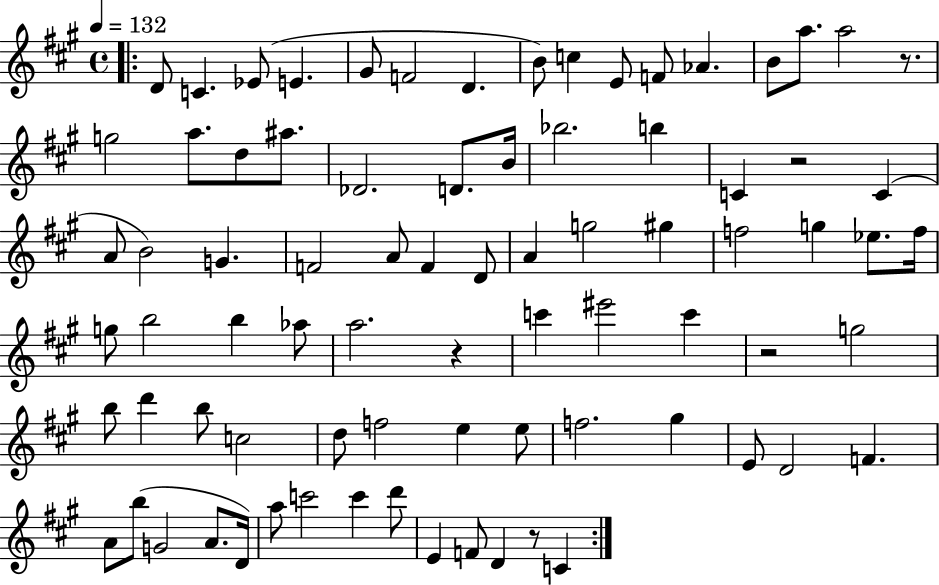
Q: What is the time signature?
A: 4/4